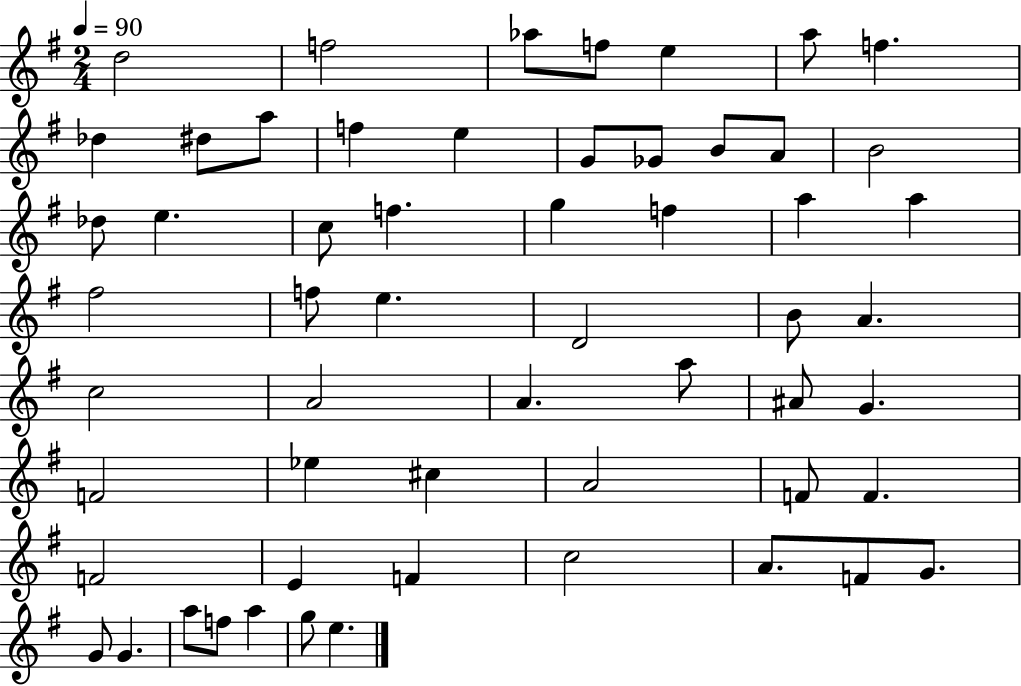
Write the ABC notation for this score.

X:1
T:
M:2/4
L:1/8
Q:1/4=90
K:G
d4 | =f4 | _a =f e2 | a =f3 |
_d2 ^d a | =f2 e2 | G _G B A | B4 |
_d e3 | c =f3 | g2 =f2 | a2 a2 |
f4 | =f e3 | D4 | B A3 |
c4 | A4 | A3 a | ^A G3 |
=F4 | _e2 ^c2 | A4 | =F =F3 |
=F4 | E2 =F2 | c4 | A3/2 =F G3/2 |
G G3 | a =f a2 | g e3 |]